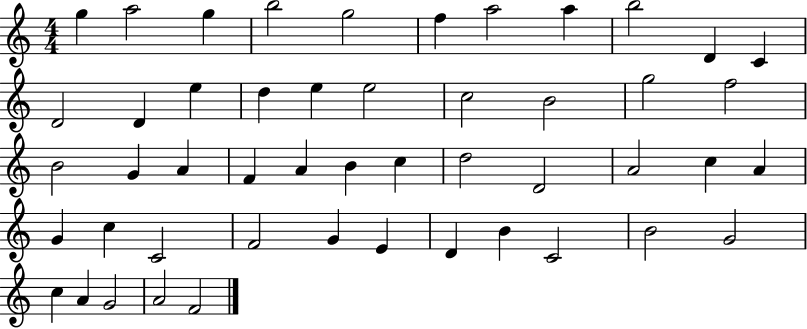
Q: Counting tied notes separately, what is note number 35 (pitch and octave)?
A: C5